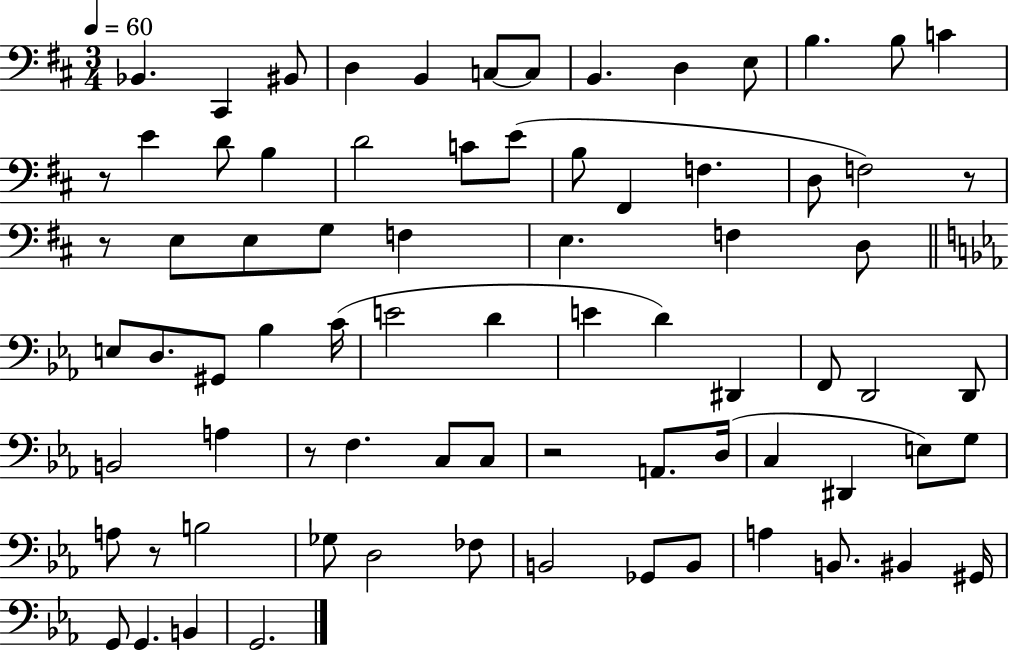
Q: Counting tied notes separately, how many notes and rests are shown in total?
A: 77